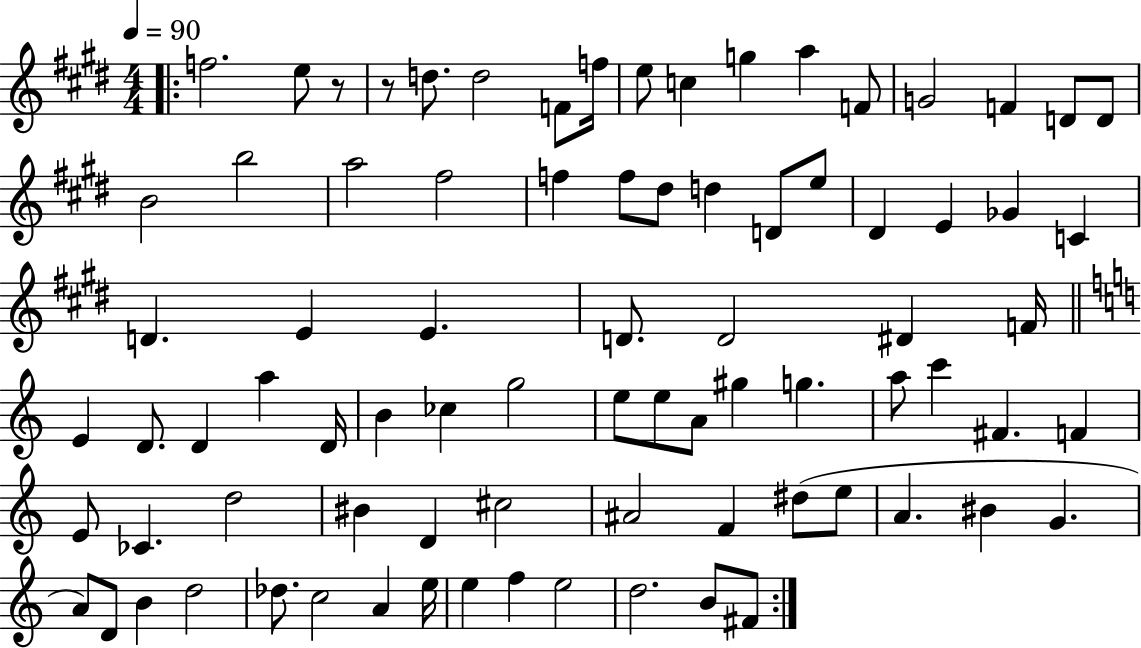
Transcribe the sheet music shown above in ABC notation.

X:1
T:
M:4/4
L:1/8
Q:1/4=90
K:E
|: =f6 e z | z =d3/2 =d4 =F =f/2 | e =c2 =g2 a2 =F | =G4 =F2 =D =D |
B4 b4 | a4 f4 | =f2 =f d =d2 =D e | D2 E2 _G2 =C2 |
=D3 E2 E3 | =D3/2 =D4 ^D2 =F/2 ||
K:Am
E2 D3/2 D2 a2 D/2 | B2 _c2 g4 | e e A ^g2 =g3 | a c'2 ^F3 =F2 |
E _C3 d4 | ^B2 D2 ^c4 | ^A4 F2 (^d e | A3 ^B2 G3 |
A) D B2 d4 | _d3/2 c4 A2 e/2 | e2 f2 e4 | d6 B ^F :|